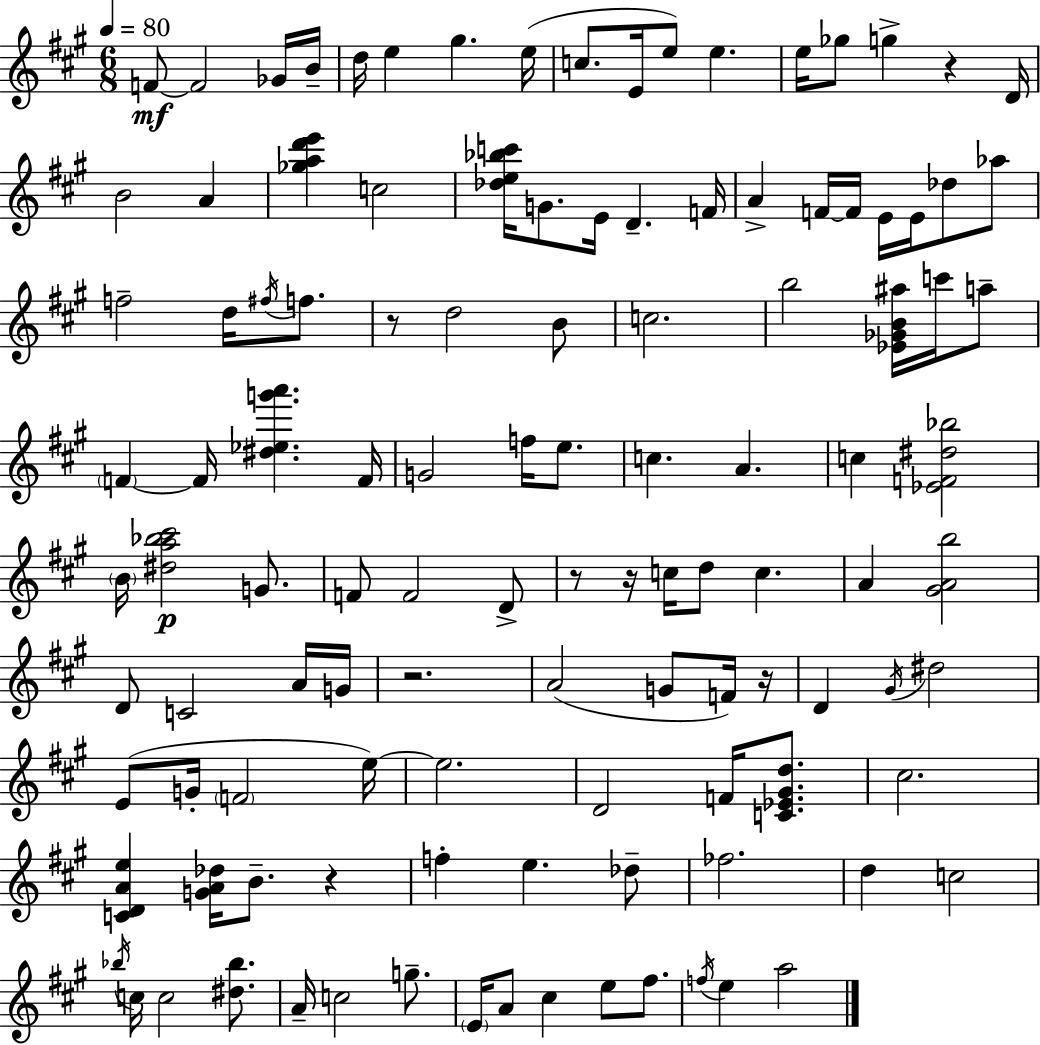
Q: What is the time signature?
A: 6/8